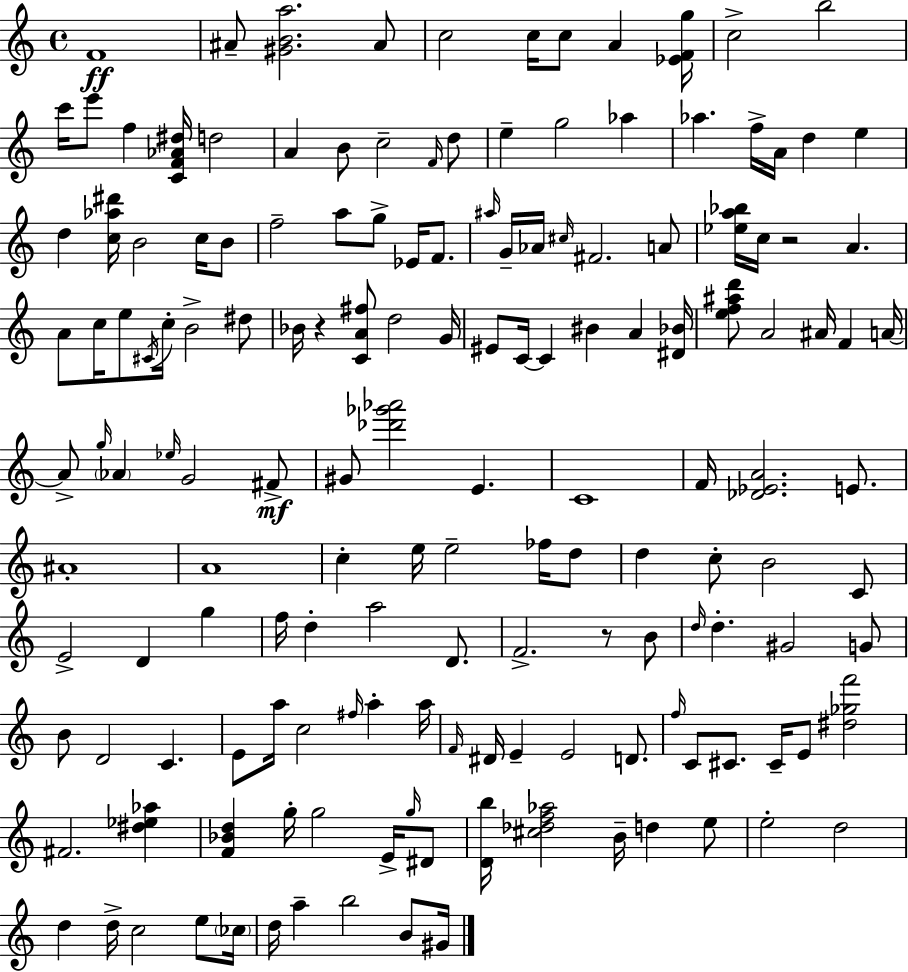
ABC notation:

X:1
T:
M:C
L:1/8
K:C
!ff!F8 | !tenuto!^A [^GB=a]6 ^A | c4 c/2 c A2 [_EFg]/2 | !accent!c4 b4 |
c'/2 e' f2 [CF_A^d]/2 =d4 | A2 B !tenuto!c4 {F/2} d | !tenuto!e2 g4 _a2 | _a3 !accent!f/2 =A/2 d2 e2 |
d2 [c_a^d']/2 B4 c/2 B | !tenuto!f4 a !accent!g _E/2 F3/2 | {^a/2} !tenuto!G/2 _A/2 {^c/2} ^F6 =A | [_ea_b]/2 c/2 z4 A3 |
A c/2 e {/^C/2} .=c/2 !accent!B4 ^d | _B/2 z2 [CA^f] d4 G/2 | ^E C/2- C2 ^B2 A2 [^D_B]/2 | [ef^ad'] =A4 ^A/2 F2 =A/2- |
!accent!A {g/2} _A2 {_e/2} G4 !mf!!accent!^F | ^G [_d'_g'_a']4 E3 | C8 | F/2 [_D_EA]6 =E3/2 |
.^A8 | A8 | .c2 e/2 !tenuto!e4 _f/2 d | d2 .c B4 C |
!accent!E4 D2 g2 | f/2 .d2 a4 D3/2 | !accent!F6 z B | {d/2} .d3 ^G4 =G |
B D4 C3 | E a/2 c4 {^f/2} .a2 a/2 | {F/2} ^D/2 !tenuto!E2 E4 =D3/2 | {f/2} C ^C3/2 !tenuto!^C/2 E [^d_gf']4 |
^F6 [^d_e_a]2 | [F_Bd]2 .g/2 g4 !accent!E/2 {g/2} ^D | [Db]/2 [^c_df_a]4 !tenuto!B/2 =d2 e | .e4 d4 |
d2 !accent!d/2 c4 e _c/2 | d/2 !tenuto!a2 b4 B ^G/2 |]